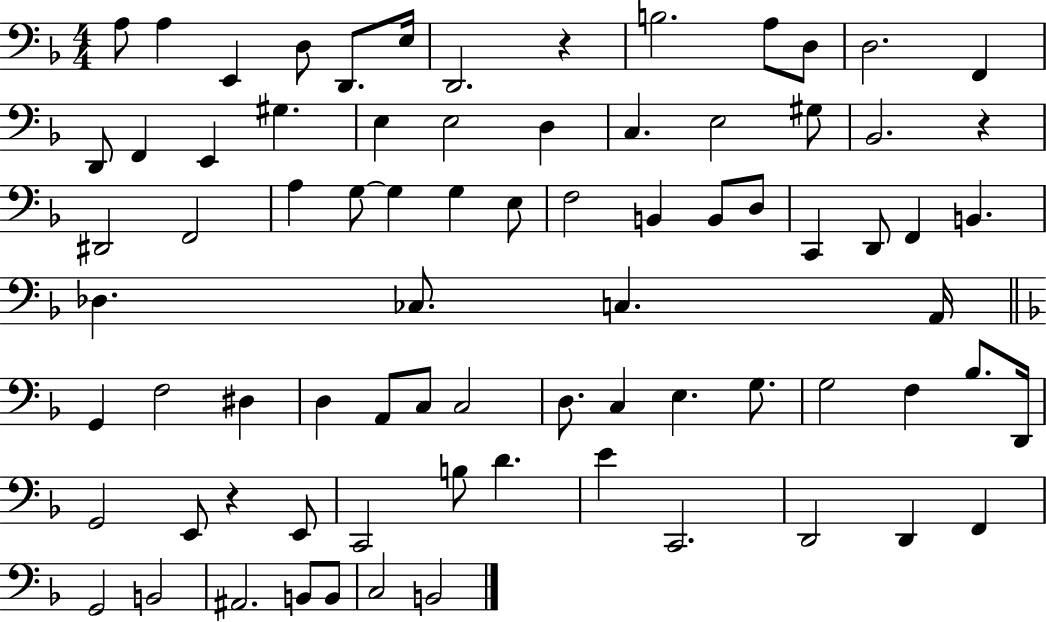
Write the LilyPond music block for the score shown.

{
  \clef bass
  \numericTimeSignature
  \time 4/4
  \key f \major
  a8 a4 e,4 d8 d,8. e16 | d,2. r4 | b2. a8 d8 | d2. f,4 | \break d,8 f,4 e,4 gis4. | e4 e2 d4 | c4. e2 gis8 | bes,2. r4 | \break dis,2 f,2 | a4 g8~ g4 g4 e8 | f2 b,4 b,8 d8 | c,4 d,8 f,4 b,4. | \break des4. ces8. c4. a,16 | \bar "||" \break \key d \minor g,4 f2 dis4 | d4 a,8 c8 c2 | d8. c4 e4. g8. | g2 f4 bes8. d,16 | \break g,2 e,8 r4 e,8 | c,2 b8 d'4. | e'4 c,2. | d,2 d,4 f,4 | \break g,2 b,2 | ais,2. b,8 b,8 | c2 b,2 | \bar "|."
}